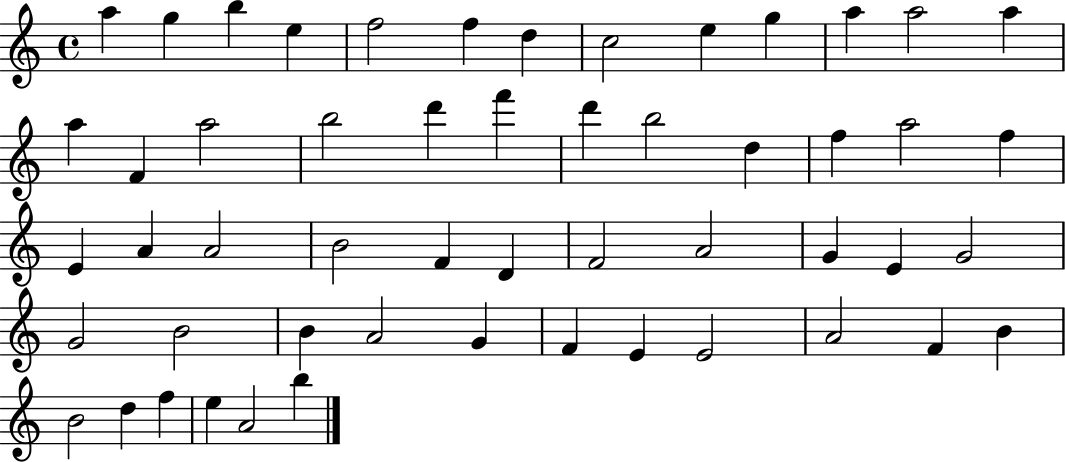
A5/q G5/q B5/q E5/q F5/h F5/q D5/q C5/h E5/q G5/q A5/q A5/h A5/q A5/q F4/q A5/h B5/h D6/q F6/q D6/q B5/h D5/q F5/q A5/h F5/q E4/q A4/q A4/h B4/h F4/q D4/q F4/h A4/h G4/q E4/q G4/h G4/h B4/h B4/q A4/h G4/q F4/q E4/q E4/h A4/h F4/q B4/q B4/h D5/q F5/q E5/q A4/h B5/q